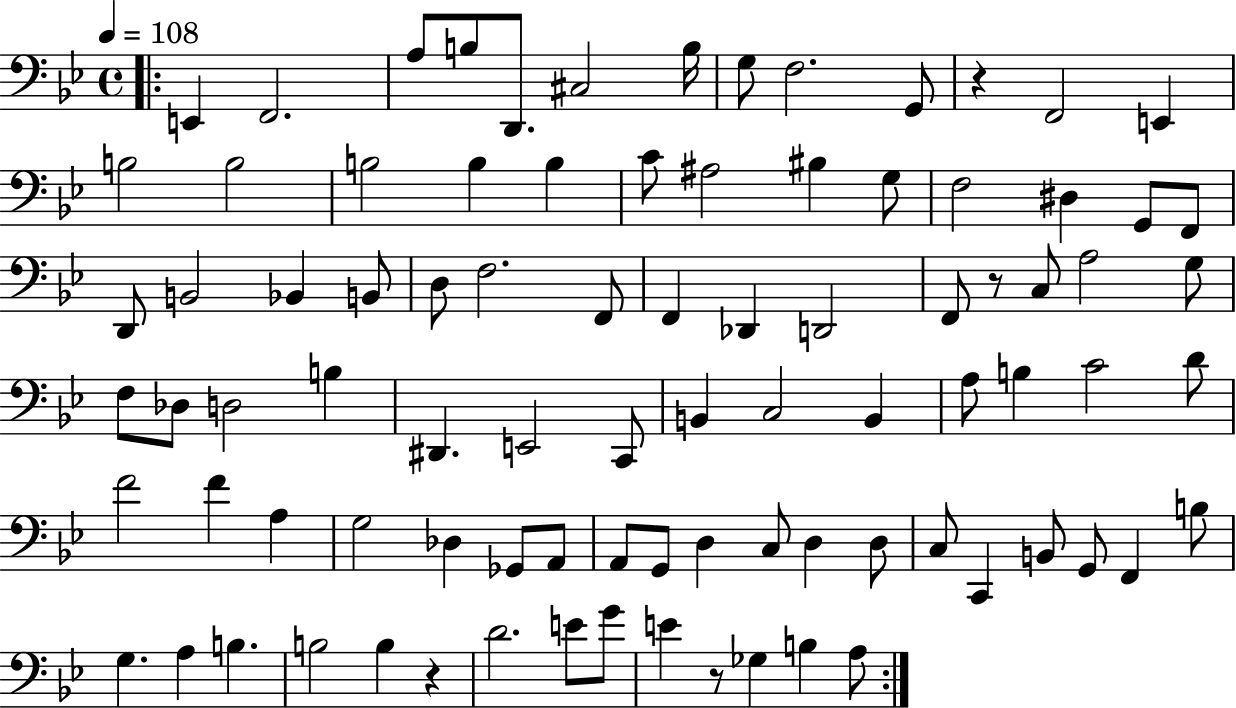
{
  \clef bass
  \time 4/4
  \defaultTimeSignature
  \key bes \major
  \tempo 4 = 108
  \repeat volta 2 { \bar ".|:" e,4 f,2. | a8 b8 d,8. cis2 b16 | g8 f2. g,8 | r4 f,2 e,4 | \break b2 b2 | b2 b4 b4 | c'8 ais2 bis4 g8 | f2 dis4 g,8 f,8 | \break d,8 b,2 bes,4 b,8 | d8 f2. f,8 | f,4 des,4 d,2 | f,8 r8 c8 a2 g8 | \break f8 des8 d2 b4 | dis,4. e,2 c,8 | b,4 c2 b,4 | a8 b4 c'2 d'8 | \break f'2 f'4 a4 | g2 des4 ges,8 a,8 | a,8 g,8 d4 c8 d4 d8 | c8 c,4 b,8 g,8 f,4 b8 | \break g4. a4 b4. | b2 b4 r4 | d'2. e'8 g'8 | e'4 r8 ges4 b4 a8 | \break }
}